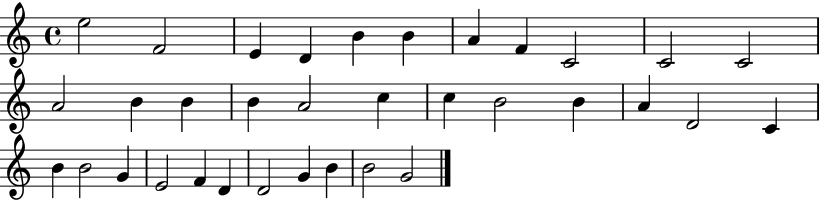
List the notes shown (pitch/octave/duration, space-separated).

E5/h F4/h E4/q D4/q B4/q B4/q A4/q F4/q C4/h C4/h C4/h A4/h B4/q B4/q B4/q A4/h C5/q C5/q B4/h B4/q A4/q D4/h C4/q B4/q B4/h G4/q E4/h F4/q D4/q D4/h G4/q B4/q B4/h G4/h